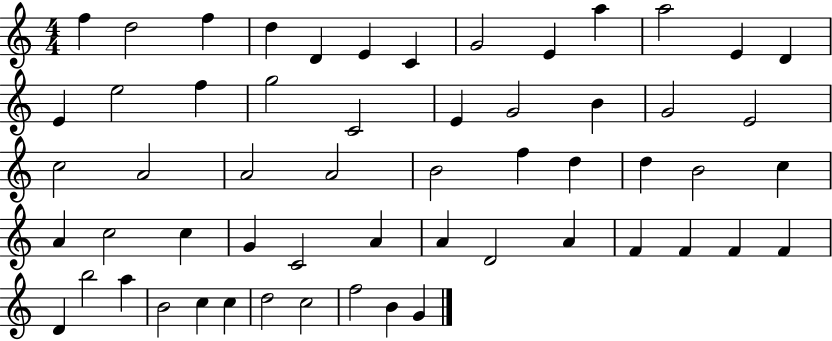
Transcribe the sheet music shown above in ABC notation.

X:1
T:
M:4/4
L:1/8
K:C
f2 d4 f2 | d2 D2 E2 C2 | G4 E2 a2 | a4 E2 D2 |
E2 e4 f2 | g4 C4 | E2 G4 B2 | G4 E4 |
c4 A4 | A4 A4 | B4 f2 d2 | d2 B4 c2 |
A2 c4 c2 | G2 C4 A2 | A2 D4 A2 | F2 F2 F2 F2 |
D2 b4 a2 | B4 c2 c2 | d4 c4 | f4 B2 G2 |]